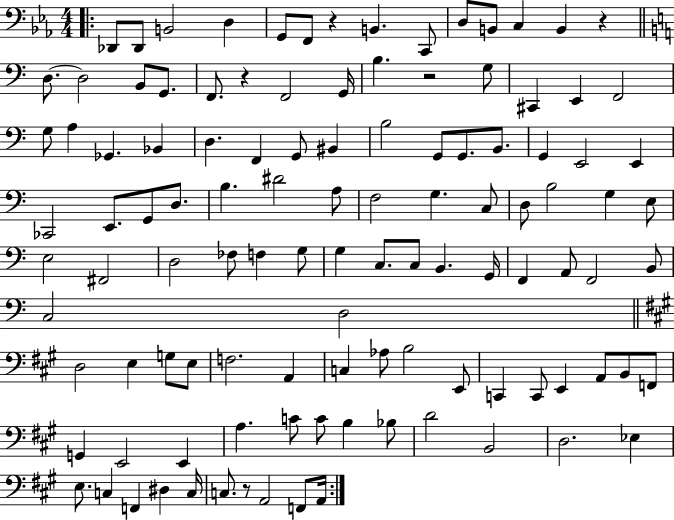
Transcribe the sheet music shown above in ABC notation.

X:1
T:
M:4/4
L:1/8
K:Eb clef=bass
|: _D,, _D,, =B,,4 =D,2 | G,, F,, z2 =B,,3 C,, | D, =B,, C,2 =B,,2 z2 ||
K:C clef=bass
D,3/2- D,4 B,, G,,3/2 | F,,3/2 z2 F,,4 G,,/2 | B,3 z4 G, | ^C,,2 E,,2 F,,4 |
G, A,2 _G,,3 _B,,2 | D,3 F,,2 G,, ^B,,2 | B,4 G,, G,,3/2 B,,3/2 | G,,2 E,,4 E,,2 |
_C,,4 E,,3/2 G,, D,3/2 | B,3 ^D4 A, | F,4 G,3 C, | D, B,4 G,2 E, |
E,4 ^F,,4 | D,4 _F, =F,2 G, | G,2 C,3/2 C, B,,3 G,,/2 | F,,2 A,, F,,4 B,, |
C,4 D,4 ||
K:A clef=bass
D,4 E,2 =G, E, | =F,6 A,,2 | =C,2 _A, B,4 E,, | =C,,2 =C,, E,,2 A,, B,, =F,, |
=G,,2 E,,4 E,,2 | A,3 =C =C B,2 _B, | D4 B,,4 | D,6 _E,2 |
E,3/2 =C,2 =F,,2 ^D,2 =C,/2 | =C,3/2 z A,,4 =F,, A,,/2 :|